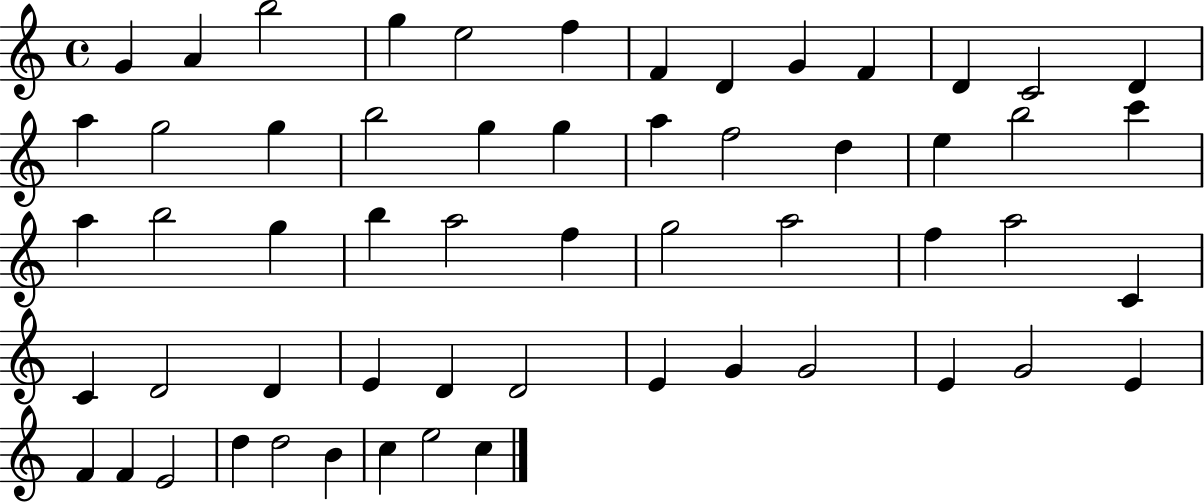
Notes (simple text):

G4/q A4/q B5/h G5/q E5/h F5/q F4/q D4/q G4/q F4/q D4/q C4/h D4/q A5/q G5/h G5/q B5/h G5/q G5/q A5/q F5/h D5/q E5/q B5/h C6/q A5/q B5/h G5/q B5/q A5/h F5/q G5/h A5/h F5/q A5/h C4/q C4/q D4/h D4/q E4/q D4/q D4/h E4/q G4/q G4/h E4/q G4/h E4/q F4/q F4/q E4/h D5/q D5/h B4/q C5/q E5/h C5/q